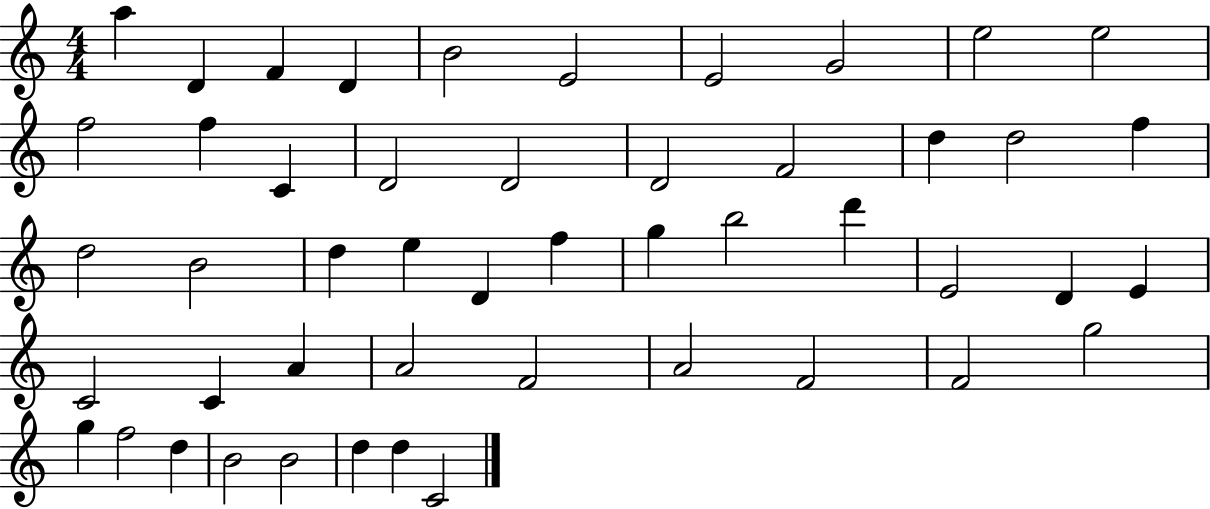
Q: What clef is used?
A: treble